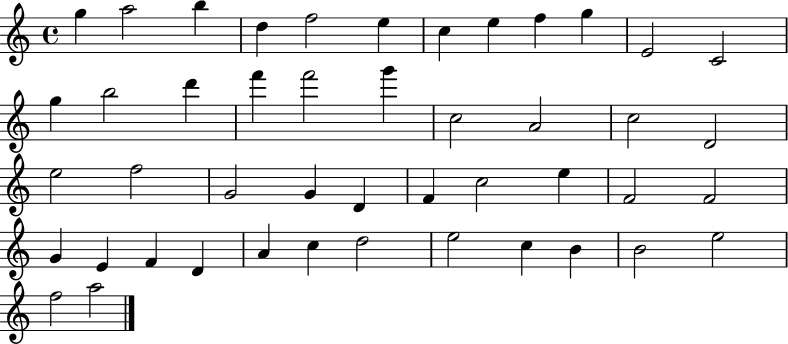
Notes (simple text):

G5/q A5/h B5/q D5/q F5/h E5/q C5/q E5/q F5/q G5/q E4/h C4/h G5/q B5/h D6/q F6/q F6/h G6/q C5/h A4/h C5/h D4/h E5/h F5/h G4/h G4/q D4/q F4/q C5/h E5/q F4/h F4/h G4/q E4/q F4/q D4/q A4/q C5/q D5/h E5/h C5/q B4/q B4/h E5/h F5/h A5/h